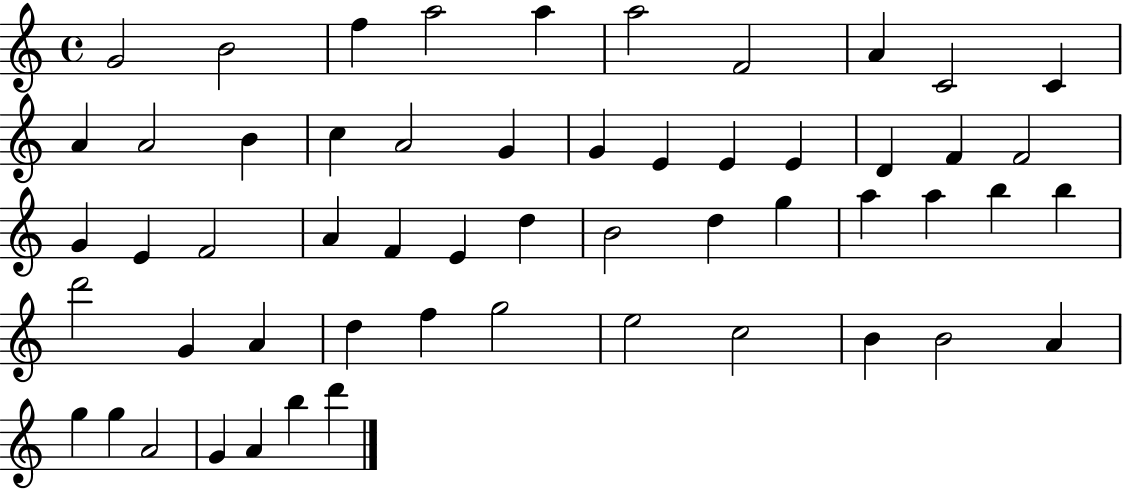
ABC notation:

X:1
T:
M:C
L:1/8
K:C
G4 B4 | f2 a4 a2 | a4 F4 | A2 C4 C2 |
A2 A4 B2 | c2 A4 G2 | G2 E2 E2 E2 | D2 F2 F4 |
G2 E2 F4 | A2 F2 E2 d2 | B4 d2 g2 | a2 a2 b2 b2 |
d'4 G2 A2 | d2 f2 g4 | e4 c4 | B2 B4 A2 |
g2 g2 A4 | G2 A2 b2 d'2 |]